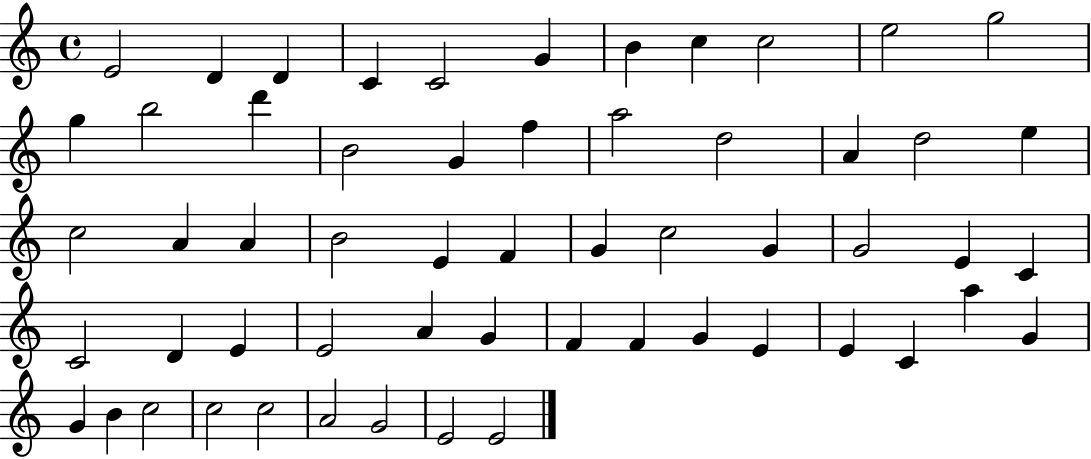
{
  \clef treble
  \time 4/4
  \defaultTimeSignature
  \key c \major
  e'2 d'4 d'4 | c'4 c'2 g'4 | b'4 c''4 c''2 | e''2 g''2 | \break g''4 b''2 d'''4 | b'2 g'4 f''4 | a''2 d''2 | a'4 d''2 e''4 | \break c''2 a'4 a'4 | b'2 e'4 f'4 | g'4 c''2 g'4 | g'2 e'4 c'4 | \break c'2 d'4 e'4 | e'2 a'4 g'4 | f'4 f'4 g'4 e'4 | e'4 c'4 a''4 g'4 | \break g'4 b'4 c''2 | c''2 c''2 | a'2 g'2 | e'2 e'2 | \break \bar "|."
}